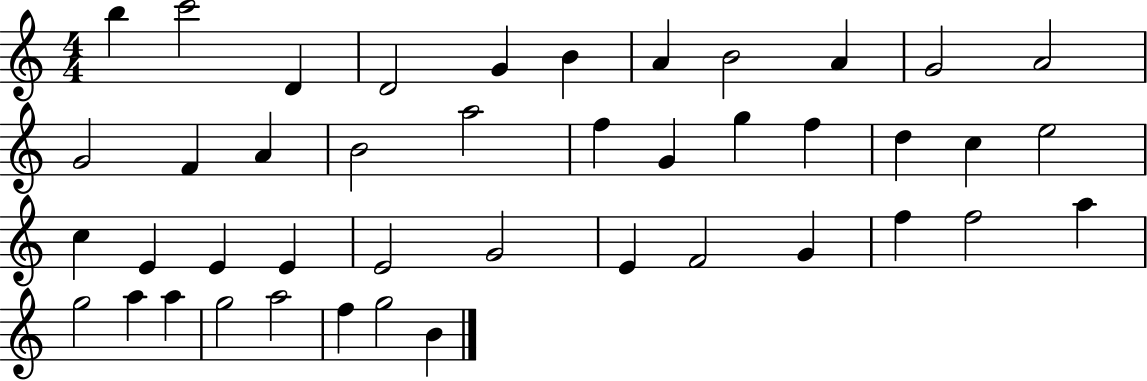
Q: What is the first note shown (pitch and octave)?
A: B5